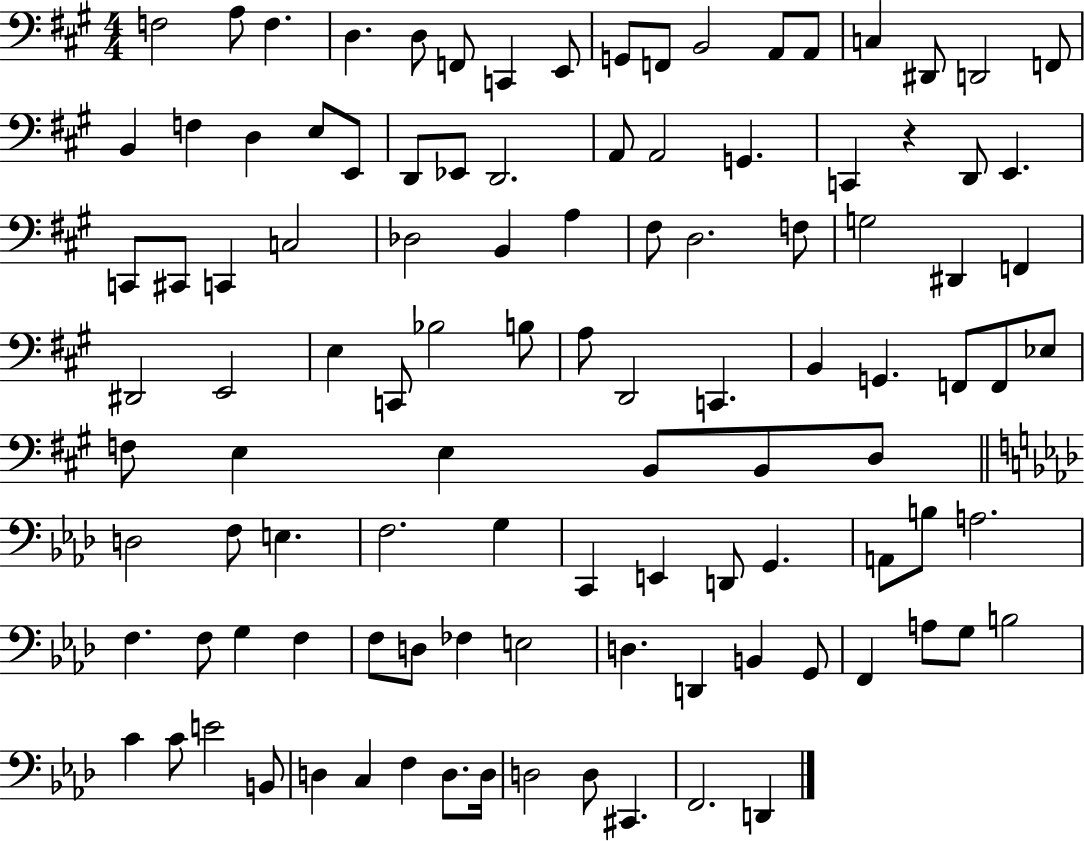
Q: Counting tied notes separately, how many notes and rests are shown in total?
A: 107